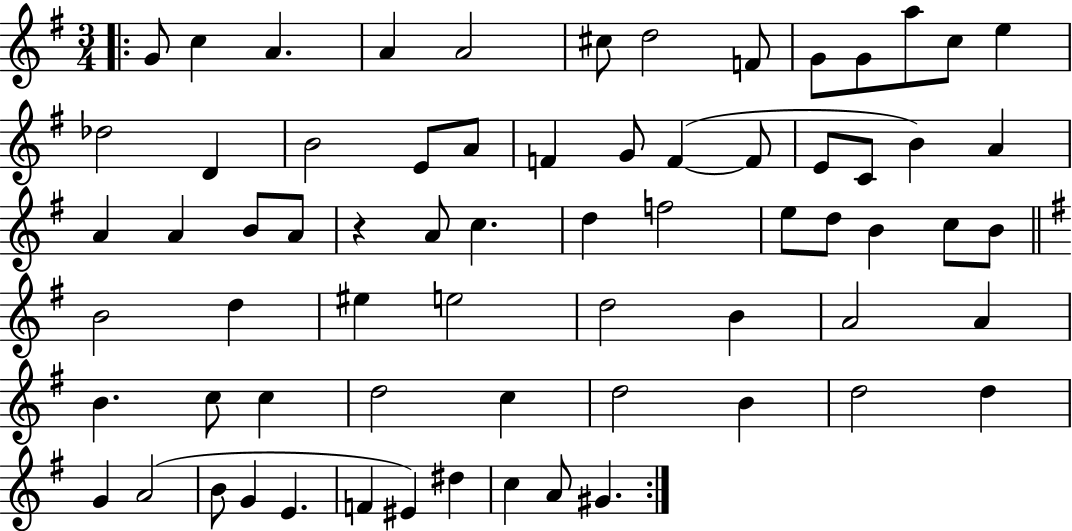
X:1
T:
M:3/4
L:1/8
K:G
|: G c2 A3 | A2 A4 | ^c d4 =F | G G a c e2 |
_d4 =D2 | B4 E A | =F2 G (=F2- =F | E C B2) A2 |
A2 A2 B A | z2 A c3 | d2 =f4 | e d B2 c B ||
K:Em
B4 d2 | ^e2 =e4 | d4 B2 | A4 A2 |
B3 c c2 | d4 c2 | d4 B2 | d4 d2 |
G2 (A4 | B G2 E3 | =F2 ^E2) ^d2 | c2 A ^G3 :|